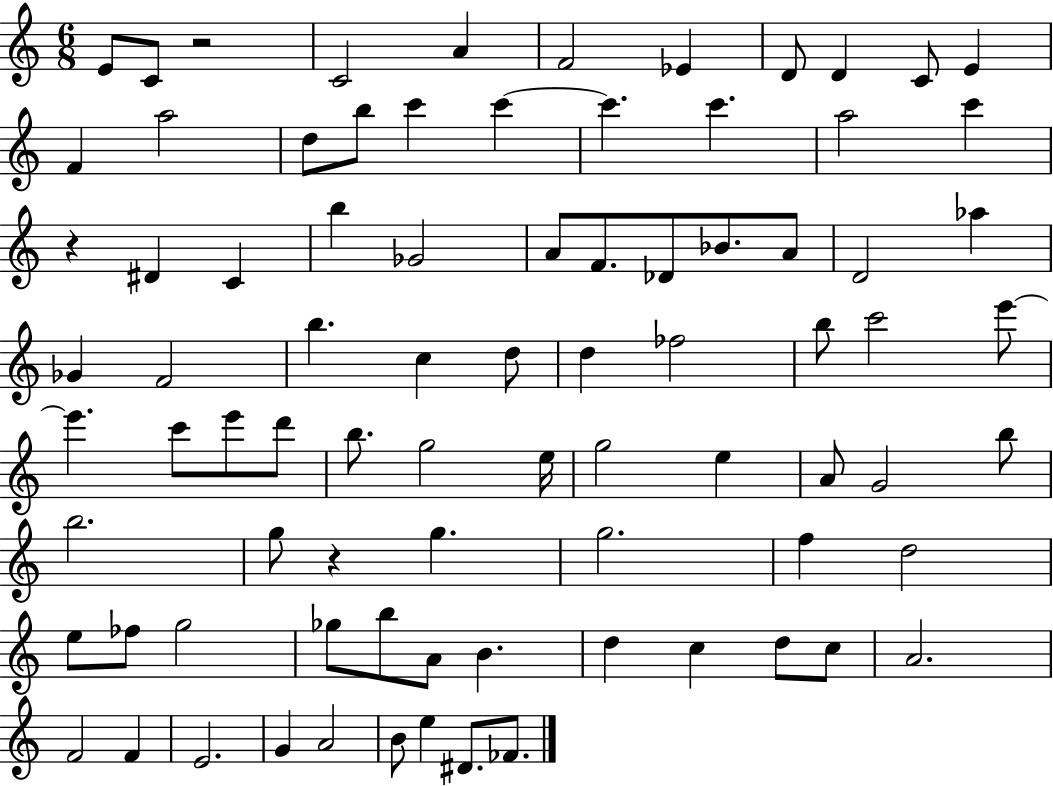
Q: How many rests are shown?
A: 3